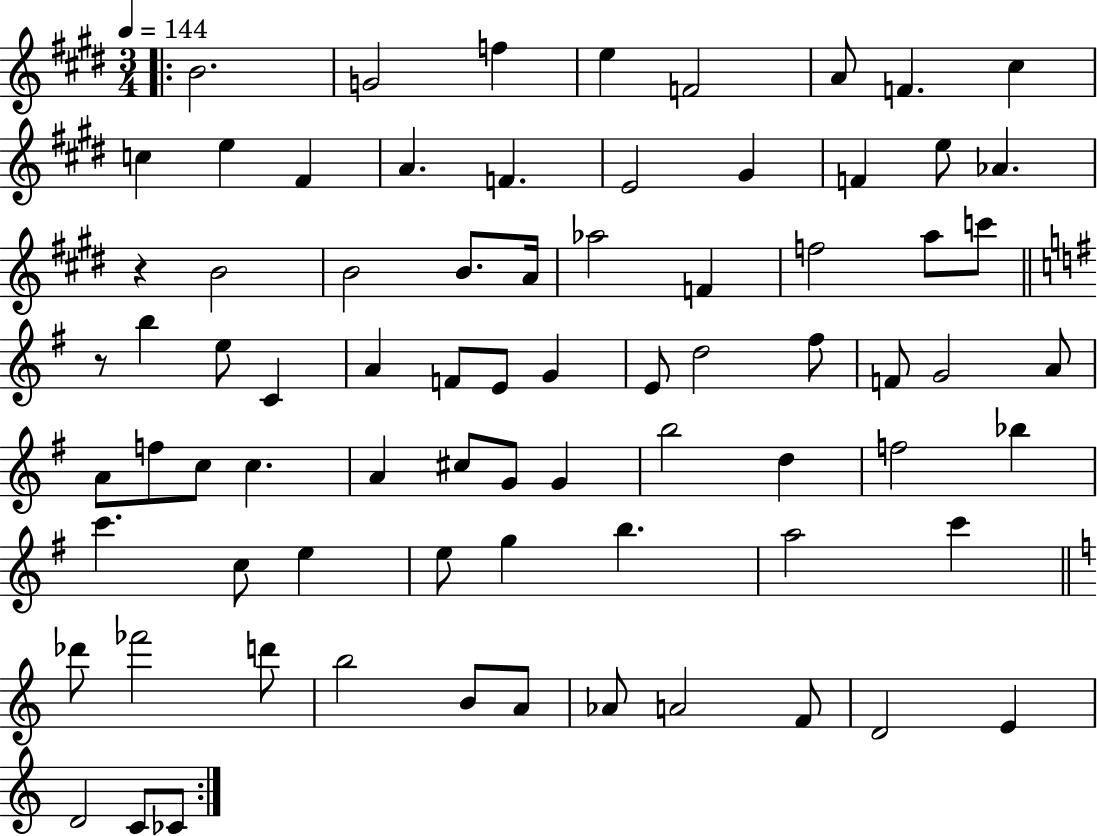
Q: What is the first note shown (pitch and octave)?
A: B4